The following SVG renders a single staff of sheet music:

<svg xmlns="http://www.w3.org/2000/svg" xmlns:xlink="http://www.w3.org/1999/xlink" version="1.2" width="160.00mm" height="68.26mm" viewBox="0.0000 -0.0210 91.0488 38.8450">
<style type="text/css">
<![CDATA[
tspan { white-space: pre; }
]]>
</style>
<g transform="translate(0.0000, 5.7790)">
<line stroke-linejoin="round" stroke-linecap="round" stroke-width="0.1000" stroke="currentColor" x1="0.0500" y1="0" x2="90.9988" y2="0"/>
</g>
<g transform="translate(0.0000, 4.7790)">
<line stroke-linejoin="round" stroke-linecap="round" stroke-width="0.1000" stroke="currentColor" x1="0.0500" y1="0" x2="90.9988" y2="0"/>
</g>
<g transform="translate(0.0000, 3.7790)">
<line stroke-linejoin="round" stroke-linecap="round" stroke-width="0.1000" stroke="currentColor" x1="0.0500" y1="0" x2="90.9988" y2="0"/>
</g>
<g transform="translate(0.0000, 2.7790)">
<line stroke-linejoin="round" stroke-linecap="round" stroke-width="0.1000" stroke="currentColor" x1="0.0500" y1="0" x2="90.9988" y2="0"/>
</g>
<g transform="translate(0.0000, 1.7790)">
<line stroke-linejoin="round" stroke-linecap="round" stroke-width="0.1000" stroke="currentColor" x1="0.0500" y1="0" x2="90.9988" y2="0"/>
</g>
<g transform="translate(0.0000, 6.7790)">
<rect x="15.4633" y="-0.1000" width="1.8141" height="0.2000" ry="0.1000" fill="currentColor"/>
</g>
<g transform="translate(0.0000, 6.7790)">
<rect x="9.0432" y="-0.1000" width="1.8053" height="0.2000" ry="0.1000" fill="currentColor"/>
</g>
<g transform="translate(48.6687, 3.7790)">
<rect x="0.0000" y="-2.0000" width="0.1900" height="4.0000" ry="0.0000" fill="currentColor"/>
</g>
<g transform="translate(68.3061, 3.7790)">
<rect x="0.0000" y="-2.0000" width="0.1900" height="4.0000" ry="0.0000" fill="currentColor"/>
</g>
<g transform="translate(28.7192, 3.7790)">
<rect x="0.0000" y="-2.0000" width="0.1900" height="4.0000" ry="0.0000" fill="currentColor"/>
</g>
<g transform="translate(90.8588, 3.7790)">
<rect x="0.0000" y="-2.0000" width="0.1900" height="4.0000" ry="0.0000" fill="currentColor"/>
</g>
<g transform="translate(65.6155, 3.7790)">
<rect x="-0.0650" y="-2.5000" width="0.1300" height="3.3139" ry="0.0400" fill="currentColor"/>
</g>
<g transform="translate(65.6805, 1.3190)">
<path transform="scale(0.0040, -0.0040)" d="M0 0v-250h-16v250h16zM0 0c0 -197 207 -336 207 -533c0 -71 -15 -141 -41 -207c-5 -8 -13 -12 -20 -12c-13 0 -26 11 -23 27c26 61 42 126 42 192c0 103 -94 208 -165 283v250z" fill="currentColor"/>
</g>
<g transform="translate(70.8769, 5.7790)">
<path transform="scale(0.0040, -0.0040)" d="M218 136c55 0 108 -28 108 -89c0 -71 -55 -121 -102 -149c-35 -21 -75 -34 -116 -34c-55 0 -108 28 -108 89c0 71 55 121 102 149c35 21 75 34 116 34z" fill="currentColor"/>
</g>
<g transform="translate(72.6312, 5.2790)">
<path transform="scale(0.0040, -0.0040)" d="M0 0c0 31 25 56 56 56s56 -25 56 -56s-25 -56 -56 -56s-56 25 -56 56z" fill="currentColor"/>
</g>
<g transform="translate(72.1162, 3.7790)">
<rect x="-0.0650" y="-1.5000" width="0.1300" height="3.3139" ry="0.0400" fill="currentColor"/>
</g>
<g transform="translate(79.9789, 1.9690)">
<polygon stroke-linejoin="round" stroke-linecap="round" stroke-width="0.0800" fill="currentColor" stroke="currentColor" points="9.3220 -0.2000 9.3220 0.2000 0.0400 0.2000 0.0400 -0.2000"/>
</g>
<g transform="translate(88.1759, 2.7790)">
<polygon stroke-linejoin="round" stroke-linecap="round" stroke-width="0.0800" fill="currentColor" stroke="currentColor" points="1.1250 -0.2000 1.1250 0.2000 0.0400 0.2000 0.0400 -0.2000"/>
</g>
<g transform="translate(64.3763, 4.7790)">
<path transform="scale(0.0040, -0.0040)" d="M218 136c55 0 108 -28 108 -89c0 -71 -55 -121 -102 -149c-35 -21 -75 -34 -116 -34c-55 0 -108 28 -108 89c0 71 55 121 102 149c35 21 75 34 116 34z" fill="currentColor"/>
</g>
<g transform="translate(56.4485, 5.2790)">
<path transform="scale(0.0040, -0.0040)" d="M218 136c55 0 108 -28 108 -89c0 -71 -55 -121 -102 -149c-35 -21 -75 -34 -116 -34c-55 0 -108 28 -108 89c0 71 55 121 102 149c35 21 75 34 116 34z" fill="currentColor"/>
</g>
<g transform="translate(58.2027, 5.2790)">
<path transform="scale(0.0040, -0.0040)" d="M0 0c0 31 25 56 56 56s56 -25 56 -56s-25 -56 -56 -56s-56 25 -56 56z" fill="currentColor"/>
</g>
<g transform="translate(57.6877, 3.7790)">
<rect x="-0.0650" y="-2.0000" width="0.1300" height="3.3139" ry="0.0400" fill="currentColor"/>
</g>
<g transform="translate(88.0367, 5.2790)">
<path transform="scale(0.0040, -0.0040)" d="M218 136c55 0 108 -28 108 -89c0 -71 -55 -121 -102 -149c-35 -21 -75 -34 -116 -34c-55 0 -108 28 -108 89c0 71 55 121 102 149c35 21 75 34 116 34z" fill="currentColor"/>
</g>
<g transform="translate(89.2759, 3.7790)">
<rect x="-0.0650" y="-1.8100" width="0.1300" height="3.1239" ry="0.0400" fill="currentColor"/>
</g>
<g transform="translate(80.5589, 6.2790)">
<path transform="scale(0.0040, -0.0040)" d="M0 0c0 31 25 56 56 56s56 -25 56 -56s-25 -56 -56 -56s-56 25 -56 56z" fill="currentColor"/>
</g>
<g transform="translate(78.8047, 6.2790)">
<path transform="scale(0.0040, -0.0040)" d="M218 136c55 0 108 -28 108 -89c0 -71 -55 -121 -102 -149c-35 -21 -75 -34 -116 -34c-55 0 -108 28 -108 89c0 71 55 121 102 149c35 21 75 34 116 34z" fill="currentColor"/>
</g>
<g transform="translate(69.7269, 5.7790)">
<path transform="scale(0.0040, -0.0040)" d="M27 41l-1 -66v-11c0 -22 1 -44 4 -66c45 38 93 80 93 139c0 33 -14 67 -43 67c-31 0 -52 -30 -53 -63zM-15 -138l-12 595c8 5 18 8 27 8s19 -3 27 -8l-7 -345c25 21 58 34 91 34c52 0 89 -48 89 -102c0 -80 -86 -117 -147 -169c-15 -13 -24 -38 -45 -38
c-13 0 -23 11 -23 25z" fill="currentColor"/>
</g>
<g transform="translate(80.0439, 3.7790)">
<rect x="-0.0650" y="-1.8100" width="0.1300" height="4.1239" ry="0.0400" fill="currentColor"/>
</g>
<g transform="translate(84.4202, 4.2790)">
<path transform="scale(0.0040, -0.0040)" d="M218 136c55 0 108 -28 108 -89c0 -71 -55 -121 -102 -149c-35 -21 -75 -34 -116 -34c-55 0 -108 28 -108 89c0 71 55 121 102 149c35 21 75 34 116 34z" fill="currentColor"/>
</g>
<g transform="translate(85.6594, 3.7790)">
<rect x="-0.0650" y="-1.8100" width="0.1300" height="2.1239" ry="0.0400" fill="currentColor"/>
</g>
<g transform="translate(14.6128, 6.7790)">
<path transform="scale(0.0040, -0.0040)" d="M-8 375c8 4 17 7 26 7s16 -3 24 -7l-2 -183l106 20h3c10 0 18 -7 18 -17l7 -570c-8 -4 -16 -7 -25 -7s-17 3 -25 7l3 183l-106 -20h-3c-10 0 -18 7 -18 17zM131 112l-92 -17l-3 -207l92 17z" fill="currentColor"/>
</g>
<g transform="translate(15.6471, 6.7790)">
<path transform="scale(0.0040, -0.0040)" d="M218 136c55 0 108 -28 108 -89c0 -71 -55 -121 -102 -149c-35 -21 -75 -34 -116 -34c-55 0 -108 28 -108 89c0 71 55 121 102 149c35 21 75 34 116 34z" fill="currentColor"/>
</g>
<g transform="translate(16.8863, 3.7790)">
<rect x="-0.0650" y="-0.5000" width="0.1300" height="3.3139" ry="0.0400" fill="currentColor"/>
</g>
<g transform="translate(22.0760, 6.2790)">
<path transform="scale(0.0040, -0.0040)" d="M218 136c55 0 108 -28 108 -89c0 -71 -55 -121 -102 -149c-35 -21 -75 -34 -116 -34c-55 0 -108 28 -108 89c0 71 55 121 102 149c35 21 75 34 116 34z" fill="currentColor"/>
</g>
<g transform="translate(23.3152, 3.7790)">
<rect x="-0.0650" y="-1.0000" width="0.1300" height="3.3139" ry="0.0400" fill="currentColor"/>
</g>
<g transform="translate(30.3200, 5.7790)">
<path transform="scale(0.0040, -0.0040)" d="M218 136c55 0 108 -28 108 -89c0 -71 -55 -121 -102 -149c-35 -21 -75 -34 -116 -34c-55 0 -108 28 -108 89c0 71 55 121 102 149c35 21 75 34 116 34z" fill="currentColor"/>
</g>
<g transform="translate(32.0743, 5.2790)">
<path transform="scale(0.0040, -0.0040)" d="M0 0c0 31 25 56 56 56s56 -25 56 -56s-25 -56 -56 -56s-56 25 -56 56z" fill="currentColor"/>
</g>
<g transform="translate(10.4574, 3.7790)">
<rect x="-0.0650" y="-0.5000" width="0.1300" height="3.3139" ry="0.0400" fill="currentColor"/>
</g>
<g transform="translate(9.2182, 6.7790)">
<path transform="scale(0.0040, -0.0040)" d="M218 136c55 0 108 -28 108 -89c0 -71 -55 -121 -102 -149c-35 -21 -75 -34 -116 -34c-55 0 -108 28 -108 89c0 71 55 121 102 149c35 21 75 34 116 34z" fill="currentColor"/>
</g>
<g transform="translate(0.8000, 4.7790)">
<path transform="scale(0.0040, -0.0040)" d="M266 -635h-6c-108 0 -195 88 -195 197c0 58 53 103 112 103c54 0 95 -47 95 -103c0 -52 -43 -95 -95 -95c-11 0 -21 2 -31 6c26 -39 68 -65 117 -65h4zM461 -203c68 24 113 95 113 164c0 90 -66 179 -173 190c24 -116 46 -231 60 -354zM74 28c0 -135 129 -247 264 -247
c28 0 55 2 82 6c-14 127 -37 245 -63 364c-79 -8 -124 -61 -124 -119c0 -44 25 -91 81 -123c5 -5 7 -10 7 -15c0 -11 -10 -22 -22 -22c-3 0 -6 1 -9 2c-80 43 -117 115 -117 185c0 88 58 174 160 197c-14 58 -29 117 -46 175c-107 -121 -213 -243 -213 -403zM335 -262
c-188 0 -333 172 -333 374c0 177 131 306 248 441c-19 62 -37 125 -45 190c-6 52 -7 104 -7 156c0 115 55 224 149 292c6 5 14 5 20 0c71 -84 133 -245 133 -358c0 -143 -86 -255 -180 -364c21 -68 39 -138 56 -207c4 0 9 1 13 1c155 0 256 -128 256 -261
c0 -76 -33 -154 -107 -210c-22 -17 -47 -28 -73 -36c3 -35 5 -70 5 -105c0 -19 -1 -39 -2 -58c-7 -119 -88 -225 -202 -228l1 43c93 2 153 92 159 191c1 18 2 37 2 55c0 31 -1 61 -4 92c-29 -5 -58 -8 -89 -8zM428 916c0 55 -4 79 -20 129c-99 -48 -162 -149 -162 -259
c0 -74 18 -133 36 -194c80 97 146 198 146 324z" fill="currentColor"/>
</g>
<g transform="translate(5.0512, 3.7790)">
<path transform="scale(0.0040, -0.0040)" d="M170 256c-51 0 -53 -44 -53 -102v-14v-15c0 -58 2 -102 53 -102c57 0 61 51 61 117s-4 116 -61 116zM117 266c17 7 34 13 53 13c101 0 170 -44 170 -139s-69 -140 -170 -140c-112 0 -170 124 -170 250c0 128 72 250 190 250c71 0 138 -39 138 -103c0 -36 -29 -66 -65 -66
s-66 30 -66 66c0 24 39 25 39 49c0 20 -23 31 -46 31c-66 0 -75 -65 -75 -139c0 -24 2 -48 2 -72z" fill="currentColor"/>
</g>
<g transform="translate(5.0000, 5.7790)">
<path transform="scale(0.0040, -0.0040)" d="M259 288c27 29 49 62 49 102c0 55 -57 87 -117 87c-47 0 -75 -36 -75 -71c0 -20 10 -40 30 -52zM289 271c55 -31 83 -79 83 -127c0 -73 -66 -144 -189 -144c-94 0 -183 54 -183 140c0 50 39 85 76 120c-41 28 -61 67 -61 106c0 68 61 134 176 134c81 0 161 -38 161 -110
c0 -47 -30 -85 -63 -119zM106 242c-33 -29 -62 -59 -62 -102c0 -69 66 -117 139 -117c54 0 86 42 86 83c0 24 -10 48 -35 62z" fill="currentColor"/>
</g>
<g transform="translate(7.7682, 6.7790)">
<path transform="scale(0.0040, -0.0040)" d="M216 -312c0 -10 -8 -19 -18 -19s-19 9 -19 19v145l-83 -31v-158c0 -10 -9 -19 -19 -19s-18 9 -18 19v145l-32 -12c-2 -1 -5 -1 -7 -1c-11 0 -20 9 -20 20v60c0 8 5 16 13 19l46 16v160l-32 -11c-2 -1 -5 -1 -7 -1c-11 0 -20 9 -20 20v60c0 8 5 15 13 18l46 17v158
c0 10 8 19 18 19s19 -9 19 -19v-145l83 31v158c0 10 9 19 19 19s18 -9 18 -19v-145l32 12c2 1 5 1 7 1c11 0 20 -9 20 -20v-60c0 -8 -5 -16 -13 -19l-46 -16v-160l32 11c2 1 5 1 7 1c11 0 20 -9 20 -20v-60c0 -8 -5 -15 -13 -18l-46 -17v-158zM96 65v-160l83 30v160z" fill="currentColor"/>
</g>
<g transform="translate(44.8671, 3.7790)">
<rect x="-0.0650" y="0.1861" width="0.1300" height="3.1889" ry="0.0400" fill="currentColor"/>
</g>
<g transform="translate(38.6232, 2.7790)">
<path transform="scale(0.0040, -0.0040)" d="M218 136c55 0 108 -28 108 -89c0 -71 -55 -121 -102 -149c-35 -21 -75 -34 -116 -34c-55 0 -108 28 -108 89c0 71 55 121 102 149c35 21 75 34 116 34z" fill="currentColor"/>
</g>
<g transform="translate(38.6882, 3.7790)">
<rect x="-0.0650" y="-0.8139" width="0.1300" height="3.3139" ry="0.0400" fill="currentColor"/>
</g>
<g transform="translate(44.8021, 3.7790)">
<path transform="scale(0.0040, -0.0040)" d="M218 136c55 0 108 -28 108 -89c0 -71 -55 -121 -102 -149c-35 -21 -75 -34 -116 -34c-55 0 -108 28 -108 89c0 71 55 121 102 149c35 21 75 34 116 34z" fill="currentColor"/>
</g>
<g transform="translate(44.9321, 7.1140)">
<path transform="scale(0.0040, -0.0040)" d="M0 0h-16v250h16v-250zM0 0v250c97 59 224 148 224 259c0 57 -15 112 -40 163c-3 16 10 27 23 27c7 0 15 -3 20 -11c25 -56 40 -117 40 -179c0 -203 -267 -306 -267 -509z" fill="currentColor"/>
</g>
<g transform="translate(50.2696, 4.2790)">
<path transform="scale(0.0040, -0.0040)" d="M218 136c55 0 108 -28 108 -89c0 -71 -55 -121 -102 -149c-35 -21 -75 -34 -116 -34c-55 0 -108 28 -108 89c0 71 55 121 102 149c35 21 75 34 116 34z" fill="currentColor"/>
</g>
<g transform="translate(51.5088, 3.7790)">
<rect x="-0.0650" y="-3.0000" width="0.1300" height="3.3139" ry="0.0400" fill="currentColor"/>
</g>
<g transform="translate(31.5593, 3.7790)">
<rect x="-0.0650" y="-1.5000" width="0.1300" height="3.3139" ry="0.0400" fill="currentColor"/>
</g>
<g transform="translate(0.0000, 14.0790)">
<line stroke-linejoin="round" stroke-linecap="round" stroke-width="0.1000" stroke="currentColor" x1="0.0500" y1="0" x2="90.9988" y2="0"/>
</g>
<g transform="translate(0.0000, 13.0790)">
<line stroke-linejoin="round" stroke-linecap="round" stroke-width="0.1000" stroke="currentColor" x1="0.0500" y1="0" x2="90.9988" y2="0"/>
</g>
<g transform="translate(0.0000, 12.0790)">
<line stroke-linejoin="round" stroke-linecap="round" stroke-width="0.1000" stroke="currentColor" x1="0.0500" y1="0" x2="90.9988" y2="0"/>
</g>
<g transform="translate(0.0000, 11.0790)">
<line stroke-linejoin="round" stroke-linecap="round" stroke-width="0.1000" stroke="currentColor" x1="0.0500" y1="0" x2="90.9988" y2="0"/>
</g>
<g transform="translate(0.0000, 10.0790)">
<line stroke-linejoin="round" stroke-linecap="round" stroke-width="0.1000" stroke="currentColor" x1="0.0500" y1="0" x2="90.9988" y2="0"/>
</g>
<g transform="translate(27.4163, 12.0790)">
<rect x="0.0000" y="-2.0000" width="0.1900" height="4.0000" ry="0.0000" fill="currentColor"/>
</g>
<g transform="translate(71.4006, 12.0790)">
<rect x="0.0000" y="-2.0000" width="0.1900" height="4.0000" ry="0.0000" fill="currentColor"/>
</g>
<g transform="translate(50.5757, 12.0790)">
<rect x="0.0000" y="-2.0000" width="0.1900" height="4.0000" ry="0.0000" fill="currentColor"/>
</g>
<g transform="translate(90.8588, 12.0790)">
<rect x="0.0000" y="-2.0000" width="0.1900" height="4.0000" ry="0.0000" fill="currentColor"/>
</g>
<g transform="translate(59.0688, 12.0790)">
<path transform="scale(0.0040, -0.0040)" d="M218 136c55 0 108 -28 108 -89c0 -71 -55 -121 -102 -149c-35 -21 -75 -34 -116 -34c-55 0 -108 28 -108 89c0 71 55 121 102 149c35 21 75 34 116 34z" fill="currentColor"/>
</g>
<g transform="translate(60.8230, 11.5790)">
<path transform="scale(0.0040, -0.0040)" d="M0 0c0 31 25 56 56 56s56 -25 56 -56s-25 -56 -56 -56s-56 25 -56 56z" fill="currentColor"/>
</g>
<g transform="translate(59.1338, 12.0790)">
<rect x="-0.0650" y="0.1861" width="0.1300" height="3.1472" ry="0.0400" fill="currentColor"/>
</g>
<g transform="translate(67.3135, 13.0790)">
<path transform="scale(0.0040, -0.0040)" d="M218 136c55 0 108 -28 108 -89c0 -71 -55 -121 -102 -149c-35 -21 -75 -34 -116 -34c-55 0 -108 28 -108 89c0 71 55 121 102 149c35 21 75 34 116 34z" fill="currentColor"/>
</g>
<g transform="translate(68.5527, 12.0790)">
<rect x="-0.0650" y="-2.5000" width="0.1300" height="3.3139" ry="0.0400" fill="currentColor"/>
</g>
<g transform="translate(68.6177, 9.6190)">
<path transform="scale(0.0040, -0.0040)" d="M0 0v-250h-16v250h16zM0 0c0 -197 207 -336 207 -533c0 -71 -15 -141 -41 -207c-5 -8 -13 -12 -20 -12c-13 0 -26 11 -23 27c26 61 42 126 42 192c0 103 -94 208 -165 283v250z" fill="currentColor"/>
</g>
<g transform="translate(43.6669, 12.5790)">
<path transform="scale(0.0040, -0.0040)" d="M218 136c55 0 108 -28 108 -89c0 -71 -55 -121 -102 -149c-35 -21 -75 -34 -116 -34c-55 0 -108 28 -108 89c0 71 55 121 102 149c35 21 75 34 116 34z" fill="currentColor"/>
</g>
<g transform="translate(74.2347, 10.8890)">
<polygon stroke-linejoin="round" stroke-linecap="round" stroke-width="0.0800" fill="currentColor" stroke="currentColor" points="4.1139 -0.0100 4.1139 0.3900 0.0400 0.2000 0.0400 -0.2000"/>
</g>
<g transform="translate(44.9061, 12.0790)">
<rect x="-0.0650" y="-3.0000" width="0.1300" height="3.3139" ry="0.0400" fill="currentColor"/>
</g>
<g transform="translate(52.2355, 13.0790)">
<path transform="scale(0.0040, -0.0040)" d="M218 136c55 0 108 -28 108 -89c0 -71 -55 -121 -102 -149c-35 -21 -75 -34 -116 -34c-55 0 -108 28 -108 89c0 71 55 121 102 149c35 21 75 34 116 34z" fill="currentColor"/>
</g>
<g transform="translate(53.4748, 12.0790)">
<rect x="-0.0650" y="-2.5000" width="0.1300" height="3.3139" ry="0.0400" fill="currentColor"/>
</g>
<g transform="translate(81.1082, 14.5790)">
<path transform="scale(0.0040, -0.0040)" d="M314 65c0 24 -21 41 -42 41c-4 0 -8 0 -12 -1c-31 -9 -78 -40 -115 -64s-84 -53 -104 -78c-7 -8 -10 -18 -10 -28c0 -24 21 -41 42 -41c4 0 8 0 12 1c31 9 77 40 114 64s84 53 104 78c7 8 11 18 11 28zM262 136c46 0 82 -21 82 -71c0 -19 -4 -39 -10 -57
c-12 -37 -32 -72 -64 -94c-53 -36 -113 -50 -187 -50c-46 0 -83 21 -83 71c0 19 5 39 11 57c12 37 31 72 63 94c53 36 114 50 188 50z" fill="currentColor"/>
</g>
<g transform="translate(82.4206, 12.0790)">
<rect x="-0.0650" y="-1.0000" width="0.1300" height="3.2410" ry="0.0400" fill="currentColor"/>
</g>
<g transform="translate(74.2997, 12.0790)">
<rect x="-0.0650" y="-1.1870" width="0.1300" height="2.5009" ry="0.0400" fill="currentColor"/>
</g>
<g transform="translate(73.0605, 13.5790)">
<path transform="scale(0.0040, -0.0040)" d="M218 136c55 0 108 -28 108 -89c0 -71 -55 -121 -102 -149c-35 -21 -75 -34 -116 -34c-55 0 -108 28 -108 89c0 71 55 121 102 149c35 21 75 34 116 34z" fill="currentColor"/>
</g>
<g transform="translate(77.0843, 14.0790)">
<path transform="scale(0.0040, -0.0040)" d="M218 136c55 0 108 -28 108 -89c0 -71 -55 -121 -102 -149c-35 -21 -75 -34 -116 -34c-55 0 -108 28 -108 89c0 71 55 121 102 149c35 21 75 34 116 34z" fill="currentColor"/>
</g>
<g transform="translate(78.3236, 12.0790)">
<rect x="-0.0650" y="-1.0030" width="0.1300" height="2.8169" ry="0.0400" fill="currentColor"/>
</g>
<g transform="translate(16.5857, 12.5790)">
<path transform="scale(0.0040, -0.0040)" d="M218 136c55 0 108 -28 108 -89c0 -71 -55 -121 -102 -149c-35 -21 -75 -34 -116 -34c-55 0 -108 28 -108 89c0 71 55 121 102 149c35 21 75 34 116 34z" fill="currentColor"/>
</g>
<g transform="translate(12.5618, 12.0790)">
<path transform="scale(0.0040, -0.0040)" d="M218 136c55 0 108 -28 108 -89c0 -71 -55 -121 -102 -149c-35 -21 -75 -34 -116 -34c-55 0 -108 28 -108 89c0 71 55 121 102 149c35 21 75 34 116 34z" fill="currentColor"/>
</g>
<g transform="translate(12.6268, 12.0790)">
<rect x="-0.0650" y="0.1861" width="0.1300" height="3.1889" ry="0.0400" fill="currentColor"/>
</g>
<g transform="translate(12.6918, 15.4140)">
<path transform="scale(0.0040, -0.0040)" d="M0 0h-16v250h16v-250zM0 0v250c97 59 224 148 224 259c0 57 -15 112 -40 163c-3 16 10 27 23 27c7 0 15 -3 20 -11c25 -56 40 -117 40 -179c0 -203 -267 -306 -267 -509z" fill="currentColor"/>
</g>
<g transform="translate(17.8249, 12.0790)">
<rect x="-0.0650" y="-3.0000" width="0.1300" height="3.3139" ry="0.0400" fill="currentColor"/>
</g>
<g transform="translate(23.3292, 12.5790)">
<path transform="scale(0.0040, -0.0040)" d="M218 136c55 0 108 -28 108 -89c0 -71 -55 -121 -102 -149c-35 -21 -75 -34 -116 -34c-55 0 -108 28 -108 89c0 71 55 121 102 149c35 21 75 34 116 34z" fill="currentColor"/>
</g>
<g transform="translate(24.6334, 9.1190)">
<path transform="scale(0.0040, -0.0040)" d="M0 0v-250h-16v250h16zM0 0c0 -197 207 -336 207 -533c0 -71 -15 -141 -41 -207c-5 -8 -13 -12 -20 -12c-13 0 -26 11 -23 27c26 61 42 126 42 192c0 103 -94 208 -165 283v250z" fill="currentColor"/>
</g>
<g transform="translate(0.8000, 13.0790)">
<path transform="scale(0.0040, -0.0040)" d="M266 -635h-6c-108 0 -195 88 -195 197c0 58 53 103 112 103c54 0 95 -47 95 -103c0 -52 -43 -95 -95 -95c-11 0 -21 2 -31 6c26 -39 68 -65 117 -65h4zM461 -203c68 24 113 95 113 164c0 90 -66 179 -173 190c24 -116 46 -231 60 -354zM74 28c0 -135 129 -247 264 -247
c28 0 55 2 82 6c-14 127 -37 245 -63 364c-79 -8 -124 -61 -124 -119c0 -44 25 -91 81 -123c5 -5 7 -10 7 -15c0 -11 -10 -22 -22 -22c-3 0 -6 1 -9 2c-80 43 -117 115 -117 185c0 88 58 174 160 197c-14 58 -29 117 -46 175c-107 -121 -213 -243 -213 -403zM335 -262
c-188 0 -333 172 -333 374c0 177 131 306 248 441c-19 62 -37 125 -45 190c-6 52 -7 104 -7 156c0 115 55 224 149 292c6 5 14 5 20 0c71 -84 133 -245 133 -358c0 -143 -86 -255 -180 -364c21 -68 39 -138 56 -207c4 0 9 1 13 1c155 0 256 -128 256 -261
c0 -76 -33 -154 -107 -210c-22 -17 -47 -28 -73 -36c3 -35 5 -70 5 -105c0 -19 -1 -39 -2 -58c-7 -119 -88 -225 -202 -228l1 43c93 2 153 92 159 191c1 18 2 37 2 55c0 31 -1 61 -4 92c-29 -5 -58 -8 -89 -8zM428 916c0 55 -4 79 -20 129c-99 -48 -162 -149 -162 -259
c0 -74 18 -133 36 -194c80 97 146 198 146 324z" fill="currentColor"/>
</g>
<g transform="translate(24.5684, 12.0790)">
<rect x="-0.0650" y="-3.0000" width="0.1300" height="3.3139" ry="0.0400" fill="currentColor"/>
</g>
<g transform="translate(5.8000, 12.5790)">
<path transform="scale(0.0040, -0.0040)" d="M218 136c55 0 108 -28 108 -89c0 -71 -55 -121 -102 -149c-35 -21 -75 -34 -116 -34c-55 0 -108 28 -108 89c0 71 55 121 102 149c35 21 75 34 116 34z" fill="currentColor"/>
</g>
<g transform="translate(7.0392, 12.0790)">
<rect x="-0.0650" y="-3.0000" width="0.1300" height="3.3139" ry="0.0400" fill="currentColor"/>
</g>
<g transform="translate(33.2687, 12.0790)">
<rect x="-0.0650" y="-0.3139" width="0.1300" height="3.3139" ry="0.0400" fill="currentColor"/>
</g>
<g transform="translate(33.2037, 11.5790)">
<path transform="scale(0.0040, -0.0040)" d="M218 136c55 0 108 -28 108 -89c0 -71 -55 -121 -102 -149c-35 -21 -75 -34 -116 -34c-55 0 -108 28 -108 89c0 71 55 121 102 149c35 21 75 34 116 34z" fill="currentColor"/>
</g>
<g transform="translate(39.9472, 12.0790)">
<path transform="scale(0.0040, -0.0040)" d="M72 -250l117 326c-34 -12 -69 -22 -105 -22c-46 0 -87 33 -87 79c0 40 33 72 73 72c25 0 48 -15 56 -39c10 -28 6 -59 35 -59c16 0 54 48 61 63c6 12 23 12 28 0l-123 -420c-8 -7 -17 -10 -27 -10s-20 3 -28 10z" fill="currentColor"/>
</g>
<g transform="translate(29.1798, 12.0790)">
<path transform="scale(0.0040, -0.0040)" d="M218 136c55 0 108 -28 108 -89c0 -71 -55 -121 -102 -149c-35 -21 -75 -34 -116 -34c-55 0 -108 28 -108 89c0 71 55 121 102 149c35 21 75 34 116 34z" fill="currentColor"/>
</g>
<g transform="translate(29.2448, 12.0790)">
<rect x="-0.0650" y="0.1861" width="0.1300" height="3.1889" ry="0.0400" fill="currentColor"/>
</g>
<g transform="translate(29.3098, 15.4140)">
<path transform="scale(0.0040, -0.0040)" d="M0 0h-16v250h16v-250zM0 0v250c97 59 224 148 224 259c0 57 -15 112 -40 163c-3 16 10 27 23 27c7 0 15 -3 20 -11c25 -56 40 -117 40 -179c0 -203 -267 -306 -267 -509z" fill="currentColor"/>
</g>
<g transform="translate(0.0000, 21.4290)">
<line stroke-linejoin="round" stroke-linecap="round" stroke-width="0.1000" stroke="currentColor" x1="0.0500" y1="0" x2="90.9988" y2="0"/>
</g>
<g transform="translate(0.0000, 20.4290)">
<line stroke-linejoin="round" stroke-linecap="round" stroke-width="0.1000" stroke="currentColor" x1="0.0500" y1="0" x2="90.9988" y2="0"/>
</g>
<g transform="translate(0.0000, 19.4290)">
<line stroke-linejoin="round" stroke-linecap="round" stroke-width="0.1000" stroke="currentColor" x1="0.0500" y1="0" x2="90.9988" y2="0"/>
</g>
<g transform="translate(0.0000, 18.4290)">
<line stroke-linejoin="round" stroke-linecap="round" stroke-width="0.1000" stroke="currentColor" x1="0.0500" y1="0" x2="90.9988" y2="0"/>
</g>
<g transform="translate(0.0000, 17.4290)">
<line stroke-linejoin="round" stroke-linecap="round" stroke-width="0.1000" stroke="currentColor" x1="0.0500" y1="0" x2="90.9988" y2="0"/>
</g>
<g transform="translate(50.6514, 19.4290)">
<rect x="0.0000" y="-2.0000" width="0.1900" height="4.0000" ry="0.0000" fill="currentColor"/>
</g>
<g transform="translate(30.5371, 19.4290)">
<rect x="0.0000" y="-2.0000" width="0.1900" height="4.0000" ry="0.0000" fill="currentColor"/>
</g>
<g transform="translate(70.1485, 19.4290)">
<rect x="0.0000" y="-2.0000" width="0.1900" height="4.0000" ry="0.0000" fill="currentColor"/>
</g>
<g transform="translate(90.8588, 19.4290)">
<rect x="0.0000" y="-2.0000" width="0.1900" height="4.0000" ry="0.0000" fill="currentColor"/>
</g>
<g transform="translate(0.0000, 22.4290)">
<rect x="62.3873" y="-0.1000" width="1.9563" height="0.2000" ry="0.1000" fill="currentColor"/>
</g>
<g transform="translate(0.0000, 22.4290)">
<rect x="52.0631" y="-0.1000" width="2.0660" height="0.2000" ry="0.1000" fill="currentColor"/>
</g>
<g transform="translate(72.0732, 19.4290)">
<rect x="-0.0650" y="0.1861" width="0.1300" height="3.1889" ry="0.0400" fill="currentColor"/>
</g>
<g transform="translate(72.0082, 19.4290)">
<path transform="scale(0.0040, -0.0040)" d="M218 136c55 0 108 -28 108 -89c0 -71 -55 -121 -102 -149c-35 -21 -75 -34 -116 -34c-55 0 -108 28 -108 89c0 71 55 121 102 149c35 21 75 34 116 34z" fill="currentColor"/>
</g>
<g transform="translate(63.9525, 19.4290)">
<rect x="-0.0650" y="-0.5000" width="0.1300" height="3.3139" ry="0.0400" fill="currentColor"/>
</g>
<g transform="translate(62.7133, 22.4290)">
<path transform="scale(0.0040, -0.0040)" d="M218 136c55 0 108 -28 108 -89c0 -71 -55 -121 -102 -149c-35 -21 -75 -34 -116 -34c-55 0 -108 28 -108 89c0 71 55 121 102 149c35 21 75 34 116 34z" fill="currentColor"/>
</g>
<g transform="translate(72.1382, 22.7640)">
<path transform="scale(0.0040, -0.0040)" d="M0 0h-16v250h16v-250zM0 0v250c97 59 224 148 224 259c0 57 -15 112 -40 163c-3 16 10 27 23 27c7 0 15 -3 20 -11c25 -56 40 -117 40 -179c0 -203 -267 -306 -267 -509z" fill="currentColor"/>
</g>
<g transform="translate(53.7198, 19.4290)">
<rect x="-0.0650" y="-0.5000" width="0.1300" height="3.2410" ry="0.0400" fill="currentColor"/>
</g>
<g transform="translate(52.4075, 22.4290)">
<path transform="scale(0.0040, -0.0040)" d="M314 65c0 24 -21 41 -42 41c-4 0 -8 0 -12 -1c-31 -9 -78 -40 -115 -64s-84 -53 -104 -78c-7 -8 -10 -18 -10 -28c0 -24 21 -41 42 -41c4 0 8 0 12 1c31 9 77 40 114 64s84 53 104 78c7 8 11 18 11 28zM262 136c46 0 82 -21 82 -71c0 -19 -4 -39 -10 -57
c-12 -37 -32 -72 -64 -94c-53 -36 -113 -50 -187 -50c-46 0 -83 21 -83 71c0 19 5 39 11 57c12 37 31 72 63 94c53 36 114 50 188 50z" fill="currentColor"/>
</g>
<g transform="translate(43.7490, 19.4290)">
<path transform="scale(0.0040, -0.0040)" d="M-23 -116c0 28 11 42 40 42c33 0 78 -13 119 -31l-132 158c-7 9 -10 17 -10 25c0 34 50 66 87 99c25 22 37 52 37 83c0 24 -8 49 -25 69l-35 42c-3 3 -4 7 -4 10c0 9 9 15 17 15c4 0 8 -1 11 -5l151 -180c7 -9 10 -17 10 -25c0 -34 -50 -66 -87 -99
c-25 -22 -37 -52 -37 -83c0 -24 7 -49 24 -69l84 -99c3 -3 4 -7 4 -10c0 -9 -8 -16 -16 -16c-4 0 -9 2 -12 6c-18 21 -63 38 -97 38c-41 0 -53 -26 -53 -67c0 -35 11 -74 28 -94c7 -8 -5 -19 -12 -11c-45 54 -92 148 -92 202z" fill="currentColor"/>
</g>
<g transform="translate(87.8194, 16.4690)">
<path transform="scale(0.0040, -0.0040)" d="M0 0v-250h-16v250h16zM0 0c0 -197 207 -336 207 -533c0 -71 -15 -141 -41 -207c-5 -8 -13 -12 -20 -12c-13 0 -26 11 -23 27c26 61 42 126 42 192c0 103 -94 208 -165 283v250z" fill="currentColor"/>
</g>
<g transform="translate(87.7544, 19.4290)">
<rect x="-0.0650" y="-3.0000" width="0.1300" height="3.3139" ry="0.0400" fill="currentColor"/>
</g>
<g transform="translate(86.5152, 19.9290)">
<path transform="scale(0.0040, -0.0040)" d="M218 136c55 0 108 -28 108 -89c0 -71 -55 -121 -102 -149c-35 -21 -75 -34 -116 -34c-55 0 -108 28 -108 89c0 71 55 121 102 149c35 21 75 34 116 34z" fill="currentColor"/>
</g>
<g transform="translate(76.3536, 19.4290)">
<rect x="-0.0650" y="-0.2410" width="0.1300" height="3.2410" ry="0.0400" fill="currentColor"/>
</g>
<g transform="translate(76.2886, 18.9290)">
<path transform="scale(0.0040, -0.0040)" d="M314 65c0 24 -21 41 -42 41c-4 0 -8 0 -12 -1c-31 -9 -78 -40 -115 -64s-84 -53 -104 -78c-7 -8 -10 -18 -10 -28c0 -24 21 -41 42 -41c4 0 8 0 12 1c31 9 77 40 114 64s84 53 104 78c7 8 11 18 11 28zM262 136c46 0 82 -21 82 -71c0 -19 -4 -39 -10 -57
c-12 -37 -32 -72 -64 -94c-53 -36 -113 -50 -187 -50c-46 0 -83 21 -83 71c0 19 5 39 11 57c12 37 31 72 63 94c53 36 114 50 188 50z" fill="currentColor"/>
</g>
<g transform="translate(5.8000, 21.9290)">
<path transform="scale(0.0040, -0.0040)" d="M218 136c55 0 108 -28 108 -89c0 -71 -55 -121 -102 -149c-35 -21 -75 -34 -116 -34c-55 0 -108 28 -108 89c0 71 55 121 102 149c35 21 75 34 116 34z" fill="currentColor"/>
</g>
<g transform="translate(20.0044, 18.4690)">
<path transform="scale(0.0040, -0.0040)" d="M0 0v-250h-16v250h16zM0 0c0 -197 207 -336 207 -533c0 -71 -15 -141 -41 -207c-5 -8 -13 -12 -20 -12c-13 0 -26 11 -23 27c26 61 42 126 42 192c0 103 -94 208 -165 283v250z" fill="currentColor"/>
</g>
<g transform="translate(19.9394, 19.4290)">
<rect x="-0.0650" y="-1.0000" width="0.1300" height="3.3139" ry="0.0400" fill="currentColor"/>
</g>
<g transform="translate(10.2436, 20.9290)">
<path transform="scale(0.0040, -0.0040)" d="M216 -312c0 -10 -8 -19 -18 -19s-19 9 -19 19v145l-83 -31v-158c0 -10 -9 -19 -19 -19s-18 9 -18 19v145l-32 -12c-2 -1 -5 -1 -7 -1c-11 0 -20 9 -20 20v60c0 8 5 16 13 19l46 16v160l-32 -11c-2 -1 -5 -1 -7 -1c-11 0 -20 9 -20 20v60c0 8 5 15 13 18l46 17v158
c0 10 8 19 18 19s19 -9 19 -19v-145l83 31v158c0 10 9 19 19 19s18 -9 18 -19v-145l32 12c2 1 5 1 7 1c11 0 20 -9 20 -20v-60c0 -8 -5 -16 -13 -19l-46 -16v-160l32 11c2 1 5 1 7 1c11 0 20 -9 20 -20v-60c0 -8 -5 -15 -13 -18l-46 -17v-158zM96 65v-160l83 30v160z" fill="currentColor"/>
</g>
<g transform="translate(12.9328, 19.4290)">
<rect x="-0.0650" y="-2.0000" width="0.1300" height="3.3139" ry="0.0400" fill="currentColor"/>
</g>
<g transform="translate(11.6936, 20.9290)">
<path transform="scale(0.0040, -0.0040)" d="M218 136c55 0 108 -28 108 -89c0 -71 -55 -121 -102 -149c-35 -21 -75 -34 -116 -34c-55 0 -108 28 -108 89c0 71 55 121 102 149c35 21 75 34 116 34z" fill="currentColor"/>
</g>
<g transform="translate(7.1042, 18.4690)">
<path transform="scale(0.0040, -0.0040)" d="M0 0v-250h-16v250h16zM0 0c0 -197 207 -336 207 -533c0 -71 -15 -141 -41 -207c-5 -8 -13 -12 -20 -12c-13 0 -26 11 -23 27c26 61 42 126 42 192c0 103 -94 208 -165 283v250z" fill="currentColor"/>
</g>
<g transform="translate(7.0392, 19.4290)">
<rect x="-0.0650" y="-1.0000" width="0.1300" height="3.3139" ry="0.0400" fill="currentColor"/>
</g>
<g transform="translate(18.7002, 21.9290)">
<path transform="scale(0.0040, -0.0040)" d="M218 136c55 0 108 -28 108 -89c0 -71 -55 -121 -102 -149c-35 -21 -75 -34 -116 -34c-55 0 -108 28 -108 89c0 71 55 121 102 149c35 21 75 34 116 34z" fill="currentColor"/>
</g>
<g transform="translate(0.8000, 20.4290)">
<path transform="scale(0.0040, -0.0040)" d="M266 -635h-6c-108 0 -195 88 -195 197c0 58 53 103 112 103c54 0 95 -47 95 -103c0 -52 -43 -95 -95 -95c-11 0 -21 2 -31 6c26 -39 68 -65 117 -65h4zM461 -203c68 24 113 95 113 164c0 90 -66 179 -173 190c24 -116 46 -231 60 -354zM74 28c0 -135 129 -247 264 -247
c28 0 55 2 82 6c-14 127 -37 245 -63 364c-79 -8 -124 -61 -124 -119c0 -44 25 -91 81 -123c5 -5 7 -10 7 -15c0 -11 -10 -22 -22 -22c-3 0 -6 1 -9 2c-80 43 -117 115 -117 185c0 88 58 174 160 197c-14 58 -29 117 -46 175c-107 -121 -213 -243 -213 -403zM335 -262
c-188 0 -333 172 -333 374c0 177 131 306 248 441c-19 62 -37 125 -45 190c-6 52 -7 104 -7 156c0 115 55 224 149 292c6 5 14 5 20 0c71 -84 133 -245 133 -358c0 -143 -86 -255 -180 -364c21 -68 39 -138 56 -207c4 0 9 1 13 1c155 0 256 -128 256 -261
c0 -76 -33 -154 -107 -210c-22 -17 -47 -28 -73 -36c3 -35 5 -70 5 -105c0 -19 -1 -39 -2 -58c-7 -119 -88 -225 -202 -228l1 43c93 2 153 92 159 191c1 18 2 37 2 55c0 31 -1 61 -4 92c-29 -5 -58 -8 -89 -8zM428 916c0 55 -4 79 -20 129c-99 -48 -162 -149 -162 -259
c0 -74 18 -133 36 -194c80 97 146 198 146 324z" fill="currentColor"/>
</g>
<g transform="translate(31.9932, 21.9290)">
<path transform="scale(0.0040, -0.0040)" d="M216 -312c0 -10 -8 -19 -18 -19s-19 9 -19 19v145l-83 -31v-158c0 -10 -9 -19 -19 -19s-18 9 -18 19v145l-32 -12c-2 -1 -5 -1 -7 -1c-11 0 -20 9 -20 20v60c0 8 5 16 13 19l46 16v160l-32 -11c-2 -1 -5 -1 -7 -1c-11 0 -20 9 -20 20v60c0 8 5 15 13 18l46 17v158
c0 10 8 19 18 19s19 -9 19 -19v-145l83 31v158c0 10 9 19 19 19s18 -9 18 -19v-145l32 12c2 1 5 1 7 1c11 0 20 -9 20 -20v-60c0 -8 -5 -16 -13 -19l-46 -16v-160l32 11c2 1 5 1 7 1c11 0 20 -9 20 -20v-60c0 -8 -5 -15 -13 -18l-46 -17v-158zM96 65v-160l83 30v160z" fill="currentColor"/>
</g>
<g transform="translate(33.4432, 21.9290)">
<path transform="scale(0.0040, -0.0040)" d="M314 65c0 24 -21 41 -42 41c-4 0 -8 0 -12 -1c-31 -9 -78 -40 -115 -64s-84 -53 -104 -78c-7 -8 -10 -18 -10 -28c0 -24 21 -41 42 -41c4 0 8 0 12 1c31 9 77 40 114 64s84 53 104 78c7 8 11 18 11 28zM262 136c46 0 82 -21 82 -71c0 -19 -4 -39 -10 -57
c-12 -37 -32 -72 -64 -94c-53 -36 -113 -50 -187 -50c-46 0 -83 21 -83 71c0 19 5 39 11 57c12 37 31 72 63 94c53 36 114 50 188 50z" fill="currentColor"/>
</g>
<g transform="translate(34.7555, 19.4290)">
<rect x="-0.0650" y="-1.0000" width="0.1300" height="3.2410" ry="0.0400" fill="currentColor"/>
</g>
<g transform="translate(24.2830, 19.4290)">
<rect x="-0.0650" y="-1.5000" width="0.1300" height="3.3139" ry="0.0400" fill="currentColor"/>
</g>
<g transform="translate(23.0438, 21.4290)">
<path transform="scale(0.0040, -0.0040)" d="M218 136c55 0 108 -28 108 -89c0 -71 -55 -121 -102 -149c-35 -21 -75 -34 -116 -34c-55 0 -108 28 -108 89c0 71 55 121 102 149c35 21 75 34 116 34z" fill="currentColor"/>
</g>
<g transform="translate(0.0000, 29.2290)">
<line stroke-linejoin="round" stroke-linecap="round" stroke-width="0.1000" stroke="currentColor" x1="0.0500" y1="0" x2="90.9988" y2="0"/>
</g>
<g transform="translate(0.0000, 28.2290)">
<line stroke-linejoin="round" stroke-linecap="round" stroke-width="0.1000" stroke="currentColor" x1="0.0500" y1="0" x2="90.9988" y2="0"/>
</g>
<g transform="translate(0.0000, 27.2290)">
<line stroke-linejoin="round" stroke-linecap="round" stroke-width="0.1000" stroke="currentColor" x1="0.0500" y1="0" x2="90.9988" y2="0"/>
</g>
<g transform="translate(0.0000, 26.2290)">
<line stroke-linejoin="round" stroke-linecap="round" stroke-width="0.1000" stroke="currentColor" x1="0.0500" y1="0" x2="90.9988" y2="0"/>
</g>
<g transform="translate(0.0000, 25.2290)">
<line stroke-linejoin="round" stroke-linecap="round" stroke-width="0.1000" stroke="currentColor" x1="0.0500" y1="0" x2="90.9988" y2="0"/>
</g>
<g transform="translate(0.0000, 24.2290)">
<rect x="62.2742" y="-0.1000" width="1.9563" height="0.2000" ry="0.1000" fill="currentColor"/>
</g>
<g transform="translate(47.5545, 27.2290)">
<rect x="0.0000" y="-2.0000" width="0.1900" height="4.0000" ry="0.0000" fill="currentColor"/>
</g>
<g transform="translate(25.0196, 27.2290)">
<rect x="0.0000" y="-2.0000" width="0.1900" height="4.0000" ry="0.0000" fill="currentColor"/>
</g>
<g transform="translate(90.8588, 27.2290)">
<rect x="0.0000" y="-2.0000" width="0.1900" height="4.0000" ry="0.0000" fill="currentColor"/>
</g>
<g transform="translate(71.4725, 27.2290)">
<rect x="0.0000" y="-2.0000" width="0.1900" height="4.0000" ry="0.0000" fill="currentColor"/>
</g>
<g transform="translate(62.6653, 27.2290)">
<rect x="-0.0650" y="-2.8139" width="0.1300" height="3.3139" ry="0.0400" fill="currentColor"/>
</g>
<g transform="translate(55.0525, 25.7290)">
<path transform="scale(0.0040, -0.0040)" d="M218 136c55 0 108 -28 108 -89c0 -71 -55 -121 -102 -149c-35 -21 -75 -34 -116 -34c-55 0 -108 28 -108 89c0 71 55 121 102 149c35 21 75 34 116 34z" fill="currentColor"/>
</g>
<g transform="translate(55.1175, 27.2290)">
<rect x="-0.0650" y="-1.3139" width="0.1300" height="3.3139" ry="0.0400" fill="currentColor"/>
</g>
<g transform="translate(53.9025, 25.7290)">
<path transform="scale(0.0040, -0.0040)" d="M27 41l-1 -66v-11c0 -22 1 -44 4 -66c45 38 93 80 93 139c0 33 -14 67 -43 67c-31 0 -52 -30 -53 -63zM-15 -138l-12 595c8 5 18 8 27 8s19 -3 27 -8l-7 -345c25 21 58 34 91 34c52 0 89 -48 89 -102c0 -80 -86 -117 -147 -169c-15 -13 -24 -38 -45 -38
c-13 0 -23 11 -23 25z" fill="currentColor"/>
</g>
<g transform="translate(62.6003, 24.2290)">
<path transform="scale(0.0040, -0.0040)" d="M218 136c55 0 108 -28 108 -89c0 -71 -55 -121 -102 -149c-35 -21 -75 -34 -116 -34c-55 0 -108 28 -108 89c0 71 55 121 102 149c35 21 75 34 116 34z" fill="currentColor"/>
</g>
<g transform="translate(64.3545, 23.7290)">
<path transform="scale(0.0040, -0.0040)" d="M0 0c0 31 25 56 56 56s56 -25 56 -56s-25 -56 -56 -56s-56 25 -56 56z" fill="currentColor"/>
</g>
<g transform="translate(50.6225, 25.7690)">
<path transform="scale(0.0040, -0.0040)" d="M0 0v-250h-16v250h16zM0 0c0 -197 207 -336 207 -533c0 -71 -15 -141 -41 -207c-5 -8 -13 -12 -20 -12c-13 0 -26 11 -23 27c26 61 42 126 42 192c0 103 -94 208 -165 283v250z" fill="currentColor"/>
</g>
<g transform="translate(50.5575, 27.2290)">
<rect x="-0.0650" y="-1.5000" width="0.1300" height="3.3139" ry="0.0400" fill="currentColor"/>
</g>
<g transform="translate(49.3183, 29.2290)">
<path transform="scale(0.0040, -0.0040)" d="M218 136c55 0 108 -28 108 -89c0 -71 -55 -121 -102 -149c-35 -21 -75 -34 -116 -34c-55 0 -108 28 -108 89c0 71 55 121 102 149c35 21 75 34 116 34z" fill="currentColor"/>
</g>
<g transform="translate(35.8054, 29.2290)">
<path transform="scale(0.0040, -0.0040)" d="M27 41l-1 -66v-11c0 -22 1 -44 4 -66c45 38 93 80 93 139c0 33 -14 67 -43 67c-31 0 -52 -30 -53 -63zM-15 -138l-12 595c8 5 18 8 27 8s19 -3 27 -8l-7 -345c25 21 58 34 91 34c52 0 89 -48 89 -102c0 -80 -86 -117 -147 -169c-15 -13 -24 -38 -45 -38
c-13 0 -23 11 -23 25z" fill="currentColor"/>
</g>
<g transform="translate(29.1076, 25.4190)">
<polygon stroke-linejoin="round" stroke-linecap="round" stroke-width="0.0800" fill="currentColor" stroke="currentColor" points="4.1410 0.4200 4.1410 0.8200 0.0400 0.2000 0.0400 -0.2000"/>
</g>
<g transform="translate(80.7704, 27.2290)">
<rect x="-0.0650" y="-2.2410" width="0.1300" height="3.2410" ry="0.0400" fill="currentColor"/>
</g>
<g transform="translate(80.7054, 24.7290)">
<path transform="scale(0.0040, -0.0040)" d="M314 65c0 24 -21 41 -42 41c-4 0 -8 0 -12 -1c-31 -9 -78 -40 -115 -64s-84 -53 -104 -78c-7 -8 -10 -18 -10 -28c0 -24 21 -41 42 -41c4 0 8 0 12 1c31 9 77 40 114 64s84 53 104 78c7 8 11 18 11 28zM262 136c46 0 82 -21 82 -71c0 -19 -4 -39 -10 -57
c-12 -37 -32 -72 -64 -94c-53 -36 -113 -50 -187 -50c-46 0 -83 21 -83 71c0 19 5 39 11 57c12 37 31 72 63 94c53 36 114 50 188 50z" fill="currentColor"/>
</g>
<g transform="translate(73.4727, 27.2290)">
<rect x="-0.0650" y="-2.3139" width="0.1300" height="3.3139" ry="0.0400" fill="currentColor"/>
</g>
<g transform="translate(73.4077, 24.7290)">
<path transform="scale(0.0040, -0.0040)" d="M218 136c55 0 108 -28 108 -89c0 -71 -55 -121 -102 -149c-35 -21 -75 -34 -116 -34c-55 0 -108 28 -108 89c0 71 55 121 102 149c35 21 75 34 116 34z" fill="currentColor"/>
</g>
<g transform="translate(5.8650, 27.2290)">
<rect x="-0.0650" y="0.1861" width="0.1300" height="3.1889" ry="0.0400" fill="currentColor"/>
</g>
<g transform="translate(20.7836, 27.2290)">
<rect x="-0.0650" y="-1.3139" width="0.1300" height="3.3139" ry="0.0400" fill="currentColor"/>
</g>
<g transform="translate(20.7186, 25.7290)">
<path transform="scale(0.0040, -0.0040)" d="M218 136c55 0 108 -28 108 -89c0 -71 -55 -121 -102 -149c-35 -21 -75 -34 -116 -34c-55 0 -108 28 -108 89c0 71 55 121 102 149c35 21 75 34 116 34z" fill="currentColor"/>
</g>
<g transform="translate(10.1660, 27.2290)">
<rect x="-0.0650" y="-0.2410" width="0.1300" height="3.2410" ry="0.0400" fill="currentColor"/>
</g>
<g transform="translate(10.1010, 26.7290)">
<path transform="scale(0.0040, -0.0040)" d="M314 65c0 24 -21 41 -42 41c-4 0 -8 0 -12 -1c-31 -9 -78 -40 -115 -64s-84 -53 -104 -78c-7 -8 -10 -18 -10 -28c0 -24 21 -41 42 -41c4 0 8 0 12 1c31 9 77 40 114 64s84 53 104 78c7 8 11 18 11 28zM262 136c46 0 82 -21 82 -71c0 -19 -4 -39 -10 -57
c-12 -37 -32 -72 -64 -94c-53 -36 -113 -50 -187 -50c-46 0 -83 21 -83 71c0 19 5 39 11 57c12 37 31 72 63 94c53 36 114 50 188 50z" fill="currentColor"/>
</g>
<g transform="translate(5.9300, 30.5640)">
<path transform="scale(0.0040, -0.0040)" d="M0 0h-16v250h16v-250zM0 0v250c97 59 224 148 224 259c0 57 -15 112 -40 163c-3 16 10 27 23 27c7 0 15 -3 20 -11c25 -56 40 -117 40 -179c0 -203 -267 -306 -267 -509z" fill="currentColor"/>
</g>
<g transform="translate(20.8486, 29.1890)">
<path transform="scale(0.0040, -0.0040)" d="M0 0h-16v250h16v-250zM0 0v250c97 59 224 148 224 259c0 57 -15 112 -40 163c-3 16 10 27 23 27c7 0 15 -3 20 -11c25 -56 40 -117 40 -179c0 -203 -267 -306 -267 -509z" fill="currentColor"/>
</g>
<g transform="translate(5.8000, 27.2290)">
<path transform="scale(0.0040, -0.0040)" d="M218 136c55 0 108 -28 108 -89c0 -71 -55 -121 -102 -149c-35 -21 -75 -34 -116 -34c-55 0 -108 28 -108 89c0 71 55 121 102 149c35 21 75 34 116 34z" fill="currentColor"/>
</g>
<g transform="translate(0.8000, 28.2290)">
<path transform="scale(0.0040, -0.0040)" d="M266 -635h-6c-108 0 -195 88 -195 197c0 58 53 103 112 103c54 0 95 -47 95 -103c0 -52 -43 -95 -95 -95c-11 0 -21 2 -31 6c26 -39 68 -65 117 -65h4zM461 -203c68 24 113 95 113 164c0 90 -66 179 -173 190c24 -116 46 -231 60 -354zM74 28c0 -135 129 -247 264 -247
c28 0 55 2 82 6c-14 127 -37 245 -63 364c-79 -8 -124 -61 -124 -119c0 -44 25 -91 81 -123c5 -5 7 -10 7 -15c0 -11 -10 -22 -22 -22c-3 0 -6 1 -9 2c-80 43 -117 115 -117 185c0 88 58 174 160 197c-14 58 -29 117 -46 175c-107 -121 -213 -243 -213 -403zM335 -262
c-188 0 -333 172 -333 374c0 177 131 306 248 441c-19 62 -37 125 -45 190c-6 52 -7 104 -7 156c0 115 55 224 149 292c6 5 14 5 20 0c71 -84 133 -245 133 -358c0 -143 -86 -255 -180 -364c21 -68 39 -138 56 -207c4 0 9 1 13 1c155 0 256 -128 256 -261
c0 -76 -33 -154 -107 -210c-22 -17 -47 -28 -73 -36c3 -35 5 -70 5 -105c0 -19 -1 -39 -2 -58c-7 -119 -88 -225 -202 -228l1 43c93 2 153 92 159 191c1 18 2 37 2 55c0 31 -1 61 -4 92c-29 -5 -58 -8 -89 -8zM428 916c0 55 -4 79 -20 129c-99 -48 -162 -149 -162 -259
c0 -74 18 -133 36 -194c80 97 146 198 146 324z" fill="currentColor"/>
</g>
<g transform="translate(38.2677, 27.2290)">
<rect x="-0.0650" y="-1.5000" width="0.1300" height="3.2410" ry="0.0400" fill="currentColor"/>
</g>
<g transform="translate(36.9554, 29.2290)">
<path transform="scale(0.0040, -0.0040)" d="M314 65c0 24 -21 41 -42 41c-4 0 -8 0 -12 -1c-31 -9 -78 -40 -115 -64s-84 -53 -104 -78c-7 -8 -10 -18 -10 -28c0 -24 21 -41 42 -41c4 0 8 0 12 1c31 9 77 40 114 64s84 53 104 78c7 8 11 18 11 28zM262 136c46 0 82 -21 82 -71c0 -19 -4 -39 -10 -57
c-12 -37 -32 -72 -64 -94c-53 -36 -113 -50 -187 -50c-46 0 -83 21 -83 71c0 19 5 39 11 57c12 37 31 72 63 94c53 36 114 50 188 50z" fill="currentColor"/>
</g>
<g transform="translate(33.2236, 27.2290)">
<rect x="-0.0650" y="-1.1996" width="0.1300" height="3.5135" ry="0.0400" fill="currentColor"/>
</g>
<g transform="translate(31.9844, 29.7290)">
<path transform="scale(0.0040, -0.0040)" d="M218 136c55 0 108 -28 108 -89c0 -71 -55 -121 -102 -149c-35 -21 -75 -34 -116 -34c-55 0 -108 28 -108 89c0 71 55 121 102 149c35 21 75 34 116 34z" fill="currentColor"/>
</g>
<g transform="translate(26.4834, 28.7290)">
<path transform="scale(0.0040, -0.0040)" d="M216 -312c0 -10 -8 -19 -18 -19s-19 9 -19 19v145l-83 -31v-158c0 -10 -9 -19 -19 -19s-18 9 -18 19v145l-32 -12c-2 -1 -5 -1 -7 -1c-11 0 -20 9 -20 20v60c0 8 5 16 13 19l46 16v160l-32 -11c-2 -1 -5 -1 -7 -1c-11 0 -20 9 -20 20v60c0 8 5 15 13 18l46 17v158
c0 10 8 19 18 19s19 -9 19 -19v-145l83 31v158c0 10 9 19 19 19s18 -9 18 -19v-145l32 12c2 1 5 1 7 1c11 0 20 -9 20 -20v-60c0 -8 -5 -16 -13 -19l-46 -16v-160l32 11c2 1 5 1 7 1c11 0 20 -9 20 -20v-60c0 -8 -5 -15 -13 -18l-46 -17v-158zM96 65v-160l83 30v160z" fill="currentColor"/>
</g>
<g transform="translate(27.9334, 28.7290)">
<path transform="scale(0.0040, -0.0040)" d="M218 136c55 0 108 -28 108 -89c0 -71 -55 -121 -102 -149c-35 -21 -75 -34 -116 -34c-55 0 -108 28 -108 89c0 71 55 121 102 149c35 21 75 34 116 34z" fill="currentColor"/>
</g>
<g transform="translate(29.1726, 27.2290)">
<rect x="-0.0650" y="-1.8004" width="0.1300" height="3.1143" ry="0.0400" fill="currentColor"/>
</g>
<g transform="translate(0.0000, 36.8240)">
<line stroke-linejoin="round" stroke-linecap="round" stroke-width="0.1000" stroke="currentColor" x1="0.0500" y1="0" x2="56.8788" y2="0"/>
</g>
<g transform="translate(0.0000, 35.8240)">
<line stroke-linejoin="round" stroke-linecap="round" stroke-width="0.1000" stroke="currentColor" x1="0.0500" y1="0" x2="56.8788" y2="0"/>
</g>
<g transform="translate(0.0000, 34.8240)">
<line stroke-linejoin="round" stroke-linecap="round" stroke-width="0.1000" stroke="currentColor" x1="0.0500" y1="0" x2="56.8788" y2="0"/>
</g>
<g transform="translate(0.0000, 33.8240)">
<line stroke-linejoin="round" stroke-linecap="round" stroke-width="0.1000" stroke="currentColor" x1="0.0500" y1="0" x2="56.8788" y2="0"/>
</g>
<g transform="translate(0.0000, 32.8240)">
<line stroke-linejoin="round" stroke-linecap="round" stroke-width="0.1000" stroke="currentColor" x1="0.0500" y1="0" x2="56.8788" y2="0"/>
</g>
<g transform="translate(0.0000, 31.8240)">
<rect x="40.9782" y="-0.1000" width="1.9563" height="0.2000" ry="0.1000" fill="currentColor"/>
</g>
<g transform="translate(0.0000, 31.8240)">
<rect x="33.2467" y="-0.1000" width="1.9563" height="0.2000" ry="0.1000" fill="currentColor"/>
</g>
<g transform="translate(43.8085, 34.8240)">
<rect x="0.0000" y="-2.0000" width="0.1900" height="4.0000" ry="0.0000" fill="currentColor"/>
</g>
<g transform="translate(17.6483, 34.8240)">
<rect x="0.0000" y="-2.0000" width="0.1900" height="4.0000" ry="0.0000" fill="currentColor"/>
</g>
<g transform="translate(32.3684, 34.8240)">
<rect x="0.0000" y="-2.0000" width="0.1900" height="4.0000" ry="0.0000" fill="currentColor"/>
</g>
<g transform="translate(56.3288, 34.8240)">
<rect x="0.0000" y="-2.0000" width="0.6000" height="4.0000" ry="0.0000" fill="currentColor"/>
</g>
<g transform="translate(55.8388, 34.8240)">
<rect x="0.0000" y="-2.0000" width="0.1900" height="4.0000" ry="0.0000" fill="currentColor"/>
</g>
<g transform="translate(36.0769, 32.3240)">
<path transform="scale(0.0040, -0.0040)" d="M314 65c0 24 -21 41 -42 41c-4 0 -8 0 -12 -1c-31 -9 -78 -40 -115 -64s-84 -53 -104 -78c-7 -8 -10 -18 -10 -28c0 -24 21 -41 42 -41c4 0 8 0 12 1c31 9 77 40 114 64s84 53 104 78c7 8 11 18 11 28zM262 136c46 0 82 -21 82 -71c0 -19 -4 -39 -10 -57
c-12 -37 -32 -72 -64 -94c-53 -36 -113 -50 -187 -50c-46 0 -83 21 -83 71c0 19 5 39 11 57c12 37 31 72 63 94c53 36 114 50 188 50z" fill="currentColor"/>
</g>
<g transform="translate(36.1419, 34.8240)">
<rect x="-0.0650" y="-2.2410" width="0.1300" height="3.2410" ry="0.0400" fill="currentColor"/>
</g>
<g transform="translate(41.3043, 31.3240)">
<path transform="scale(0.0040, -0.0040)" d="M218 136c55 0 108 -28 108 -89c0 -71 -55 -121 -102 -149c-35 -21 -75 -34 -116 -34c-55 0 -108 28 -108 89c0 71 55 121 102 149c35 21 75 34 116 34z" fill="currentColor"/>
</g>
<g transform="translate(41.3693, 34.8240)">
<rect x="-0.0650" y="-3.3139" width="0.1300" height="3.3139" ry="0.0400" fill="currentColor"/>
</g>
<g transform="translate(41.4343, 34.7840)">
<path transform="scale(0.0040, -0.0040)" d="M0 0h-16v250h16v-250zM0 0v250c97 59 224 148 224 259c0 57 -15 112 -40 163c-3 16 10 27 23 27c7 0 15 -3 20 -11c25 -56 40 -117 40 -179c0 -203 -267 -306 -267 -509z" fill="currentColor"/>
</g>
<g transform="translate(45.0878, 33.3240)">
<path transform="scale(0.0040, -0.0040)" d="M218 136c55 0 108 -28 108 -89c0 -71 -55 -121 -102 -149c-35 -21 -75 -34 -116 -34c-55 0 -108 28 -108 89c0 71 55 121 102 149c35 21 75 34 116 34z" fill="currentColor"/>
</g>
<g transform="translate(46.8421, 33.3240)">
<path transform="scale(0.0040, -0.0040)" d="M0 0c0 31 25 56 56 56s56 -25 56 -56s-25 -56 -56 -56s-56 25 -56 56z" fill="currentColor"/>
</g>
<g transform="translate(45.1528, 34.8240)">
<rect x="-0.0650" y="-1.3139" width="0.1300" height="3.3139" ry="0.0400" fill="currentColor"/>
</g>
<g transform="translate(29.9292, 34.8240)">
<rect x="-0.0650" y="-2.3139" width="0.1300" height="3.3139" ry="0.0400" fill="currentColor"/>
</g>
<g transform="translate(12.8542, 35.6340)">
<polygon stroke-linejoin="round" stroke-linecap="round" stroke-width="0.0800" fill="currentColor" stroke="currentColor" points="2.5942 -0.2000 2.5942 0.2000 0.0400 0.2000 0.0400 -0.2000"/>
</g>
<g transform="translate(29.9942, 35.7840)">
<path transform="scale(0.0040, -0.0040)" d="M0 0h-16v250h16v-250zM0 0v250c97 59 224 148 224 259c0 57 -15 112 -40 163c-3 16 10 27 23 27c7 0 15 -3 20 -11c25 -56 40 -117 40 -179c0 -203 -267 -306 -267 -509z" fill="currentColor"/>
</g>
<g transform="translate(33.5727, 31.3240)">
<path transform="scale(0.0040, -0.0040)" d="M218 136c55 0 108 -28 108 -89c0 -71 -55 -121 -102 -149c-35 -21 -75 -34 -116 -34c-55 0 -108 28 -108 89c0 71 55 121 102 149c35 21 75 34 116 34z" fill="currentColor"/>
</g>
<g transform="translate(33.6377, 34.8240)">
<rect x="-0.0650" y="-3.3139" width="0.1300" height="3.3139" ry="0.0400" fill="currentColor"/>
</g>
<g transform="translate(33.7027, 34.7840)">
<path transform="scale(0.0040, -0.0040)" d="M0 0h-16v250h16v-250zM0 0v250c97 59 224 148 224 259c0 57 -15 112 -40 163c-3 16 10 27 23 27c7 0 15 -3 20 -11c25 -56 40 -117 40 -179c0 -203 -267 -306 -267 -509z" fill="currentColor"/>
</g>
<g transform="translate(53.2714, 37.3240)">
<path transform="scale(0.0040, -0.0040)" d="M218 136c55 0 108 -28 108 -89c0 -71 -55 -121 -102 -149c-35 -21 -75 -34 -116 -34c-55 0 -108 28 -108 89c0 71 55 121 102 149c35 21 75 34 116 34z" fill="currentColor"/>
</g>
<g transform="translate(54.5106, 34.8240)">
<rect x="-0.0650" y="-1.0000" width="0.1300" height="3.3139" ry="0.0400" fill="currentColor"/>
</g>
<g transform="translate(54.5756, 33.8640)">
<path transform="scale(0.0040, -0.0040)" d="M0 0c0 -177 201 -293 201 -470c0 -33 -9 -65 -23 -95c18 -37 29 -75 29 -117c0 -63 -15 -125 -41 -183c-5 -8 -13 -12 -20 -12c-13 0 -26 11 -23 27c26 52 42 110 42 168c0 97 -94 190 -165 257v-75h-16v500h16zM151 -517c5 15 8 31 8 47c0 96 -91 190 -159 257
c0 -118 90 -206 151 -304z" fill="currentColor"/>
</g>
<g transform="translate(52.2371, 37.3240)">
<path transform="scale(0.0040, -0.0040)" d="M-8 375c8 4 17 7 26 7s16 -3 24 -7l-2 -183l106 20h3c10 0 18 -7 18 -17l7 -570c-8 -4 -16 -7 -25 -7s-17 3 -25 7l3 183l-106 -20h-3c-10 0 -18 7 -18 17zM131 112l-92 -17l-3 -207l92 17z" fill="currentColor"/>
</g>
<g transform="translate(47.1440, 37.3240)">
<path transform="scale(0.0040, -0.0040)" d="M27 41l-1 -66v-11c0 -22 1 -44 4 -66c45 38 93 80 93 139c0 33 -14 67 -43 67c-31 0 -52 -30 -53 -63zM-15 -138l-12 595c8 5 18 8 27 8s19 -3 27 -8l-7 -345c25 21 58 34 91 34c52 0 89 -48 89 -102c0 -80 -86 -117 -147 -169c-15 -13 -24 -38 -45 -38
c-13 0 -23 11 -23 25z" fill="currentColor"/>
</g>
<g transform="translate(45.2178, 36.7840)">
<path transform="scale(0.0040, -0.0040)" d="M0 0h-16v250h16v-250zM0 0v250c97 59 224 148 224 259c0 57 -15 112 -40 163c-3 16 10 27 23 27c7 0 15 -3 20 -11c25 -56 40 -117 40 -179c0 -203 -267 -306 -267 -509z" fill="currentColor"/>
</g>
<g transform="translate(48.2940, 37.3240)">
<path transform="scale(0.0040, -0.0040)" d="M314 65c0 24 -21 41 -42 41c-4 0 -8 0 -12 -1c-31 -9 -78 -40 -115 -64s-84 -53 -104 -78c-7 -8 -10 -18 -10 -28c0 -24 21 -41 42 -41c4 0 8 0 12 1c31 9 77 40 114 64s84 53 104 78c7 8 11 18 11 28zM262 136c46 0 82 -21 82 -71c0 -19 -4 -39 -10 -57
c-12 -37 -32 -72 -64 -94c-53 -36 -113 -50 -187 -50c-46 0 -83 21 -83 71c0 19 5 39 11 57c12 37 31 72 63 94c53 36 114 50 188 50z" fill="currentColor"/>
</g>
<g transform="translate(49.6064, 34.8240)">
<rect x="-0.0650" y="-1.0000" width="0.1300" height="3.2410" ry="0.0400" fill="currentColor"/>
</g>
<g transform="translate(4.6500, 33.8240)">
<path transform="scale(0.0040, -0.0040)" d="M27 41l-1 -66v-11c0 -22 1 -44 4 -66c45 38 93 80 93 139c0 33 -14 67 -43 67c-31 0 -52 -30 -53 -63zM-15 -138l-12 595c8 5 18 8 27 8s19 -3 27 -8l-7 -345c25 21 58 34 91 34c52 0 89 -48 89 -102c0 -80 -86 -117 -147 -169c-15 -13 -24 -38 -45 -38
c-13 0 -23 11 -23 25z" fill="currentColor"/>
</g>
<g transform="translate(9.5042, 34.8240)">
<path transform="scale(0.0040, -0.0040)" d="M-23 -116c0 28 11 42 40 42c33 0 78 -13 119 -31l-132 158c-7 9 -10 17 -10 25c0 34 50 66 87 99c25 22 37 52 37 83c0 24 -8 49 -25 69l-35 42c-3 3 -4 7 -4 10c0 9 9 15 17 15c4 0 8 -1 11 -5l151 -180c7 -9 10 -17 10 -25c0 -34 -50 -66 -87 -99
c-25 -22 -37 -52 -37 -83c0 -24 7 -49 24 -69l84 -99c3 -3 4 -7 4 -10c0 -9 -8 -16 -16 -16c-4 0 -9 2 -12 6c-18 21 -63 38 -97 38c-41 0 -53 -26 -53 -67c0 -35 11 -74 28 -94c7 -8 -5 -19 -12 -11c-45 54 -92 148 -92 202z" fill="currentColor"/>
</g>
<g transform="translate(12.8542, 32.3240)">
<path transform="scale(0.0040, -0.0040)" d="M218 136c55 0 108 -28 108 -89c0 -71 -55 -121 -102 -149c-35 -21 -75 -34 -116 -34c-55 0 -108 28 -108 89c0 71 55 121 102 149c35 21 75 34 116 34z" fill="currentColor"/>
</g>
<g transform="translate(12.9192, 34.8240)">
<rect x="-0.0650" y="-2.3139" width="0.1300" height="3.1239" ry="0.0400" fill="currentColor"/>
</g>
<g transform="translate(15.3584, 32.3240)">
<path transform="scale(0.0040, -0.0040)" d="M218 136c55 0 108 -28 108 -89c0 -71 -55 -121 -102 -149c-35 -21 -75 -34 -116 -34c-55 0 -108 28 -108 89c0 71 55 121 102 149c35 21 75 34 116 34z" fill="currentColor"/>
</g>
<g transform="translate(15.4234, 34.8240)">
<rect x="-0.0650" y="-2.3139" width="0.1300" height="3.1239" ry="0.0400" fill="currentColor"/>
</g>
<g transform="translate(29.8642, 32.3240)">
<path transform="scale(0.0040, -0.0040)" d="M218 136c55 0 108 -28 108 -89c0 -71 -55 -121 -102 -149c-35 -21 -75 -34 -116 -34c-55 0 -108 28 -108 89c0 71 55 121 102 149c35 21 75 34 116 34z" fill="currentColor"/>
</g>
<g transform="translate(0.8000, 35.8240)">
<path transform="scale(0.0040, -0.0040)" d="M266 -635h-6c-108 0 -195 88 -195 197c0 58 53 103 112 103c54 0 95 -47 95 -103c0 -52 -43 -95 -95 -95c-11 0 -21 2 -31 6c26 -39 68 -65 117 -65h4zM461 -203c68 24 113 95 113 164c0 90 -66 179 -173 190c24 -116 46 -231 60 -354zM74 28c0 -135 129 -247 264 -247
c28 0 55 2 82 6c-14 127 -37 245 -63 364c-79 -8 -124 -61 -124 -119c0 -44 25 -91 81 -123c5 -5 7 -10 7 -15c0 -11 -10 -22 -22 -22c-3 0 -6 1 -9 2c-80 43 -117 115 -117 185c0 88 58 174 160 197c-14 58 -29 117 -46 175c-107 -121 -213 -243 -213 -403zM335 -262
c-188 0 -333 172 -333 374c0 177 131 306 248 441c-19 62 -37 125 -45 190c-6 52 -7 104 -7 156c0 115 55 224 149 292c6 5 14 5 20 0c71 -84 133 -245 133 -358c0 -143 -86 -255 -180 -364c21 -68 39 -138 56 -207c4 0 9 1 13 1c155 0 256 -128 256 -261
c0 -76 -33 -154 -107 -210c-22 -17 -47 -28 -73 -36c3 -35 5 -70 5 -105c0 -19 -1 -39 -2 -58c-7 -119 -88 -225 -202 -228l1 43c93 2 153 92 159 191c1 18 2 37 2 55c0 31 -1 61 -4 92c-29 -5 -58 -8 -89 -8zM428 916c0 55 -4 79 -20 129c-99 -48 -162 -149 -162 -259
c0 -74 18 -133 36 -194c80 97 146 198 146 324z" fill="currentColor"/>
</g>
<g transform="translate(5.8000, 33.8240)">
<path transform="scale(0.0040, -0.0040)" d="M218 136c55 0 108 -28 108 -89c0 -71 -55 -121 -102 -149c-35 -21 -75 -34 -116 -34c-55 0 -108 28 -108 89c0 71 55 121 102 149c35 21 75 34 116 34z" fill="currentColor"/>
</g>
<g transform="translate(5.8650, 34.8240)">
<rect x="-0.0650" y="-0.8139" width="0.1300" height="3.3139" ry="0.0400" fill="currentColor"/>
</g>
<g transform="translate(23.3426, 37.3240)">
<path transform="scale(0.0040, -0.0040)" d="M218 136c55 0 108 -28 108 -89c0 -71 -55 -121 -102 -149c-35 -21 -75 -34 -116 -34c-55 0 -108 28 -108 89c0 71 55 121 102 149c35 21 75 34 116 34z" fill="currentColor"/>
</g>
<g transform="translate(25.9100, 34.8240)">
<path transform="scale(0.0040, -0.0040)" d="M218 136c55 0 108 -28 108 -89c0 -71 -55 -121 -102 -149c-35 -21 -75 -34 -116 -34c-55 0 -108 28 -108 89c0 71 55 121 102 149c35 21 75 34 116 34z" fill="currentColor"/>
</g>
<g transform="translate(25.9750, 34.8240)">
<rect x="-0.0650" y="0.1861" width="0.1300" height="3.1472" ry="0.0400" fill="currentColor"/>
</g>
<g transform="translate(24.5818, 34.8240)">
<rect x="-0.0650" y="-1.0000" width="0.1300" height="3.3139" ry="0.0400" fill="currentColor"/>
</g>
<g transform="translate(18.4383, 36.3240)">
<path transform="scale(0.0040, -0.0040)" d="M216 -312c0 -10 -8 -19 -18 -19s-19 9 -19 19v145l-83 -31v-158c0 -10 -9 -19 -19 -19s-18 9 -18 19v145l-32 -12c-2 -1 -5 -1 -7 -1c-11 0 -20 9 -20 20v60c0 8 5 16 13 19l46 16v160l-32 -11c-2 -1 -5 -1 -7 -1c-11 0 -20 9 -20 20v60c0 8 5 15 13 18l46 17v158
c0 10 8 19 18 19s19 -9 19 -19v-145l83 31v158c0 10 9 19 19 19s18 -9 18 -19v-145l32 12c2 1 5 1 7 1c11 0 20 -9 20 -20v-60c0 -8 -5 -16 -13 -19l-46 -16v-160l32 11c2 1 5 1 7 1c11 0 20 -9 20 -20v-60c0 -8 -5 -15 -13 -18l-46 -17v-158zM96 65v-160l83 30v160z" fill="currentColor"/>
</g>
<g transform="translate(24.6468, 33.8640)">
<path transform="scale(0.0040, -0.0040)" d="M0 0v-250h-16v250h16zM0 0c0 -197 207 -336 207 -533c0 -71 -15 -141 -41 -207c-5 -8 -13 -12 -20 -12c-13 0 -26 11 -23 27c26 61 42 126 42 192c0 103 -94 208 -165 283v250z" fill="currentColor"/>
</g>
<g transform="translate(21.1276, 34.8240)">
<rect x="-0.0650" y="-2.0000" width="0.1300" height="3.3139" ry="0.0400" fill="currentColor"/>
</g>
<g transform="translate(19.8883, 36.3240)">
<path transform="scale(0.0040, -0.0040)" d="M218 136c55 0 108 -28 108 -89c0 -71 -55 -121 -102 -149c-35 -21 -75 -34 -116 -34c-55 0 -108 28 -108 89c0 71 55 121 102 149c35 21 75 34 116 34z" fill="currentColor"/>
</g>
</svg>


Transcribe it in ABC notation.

X:1
T:
M:6/8
L:1/8
K:C
^C2 =C2 D2 | E3 d2 B | A2 F3 G | _E3 D3/2 A F/2 |
A2 B A2 A | B c2 z A2 | G2 B3 G | F E D4 |
D ^F2 D E2 | ^D4 z2 | C4 C2 | B c4 A |
B c4 e | ^F D _E4 | E _e2 a3 | g2 g4 |
_d2 z2 g g | ^F2 D B2 g | b g4 b | e3/2 _D4 =D/2 |]